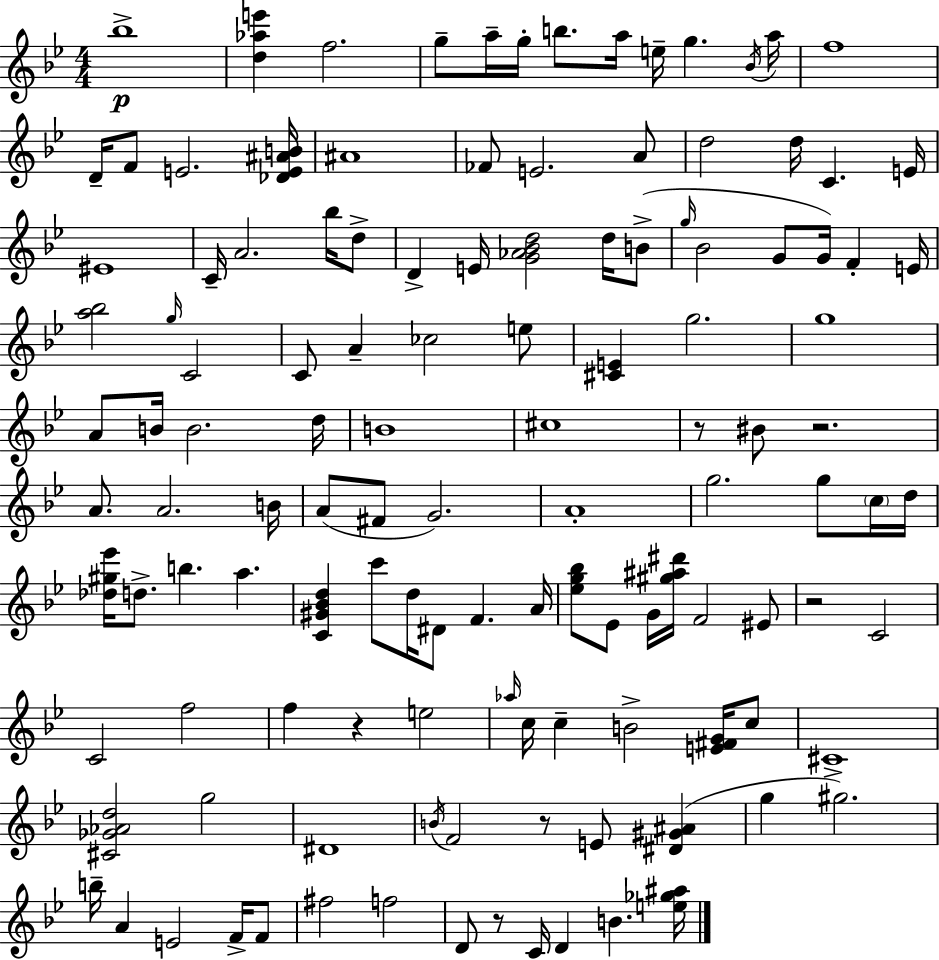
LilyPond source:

{
  \clef treble
  \numericTimeSignature
  \time 4/4
  \key bes \major
  bes''1->\p | <d'' aes'' e'''>4 f''2. | g''8-- a''16-- g''16-. b''8. a''16 e''16-- g''4. \acciaccatura { bes'16 } a''16 | f''1 | \break d'16-- f'8 e'2. <des' e' ais' b'>16 | ais'1 | fes'8 e'2. a'8 | d''2 d''16 c'4. e'16 | \break eis'1 | c'16-- a'2. bes''16 d''8-> | d'4-> e'16 <g' aes' bes' d''>2 d''16 b'8->( | \grace { g''16 } bes'2 g'8 g'16) f'4-. e'16 | \break <a'' bes''>2 \grace { g''16 } c'2 | c'8 a'4-- ces''2 e''8 | <cis' e'>4 g''2. | g''1 | \break a'8 b'16 b'2. d''16 | b'1 | cis''1 | r8 bis'8 r2. | \break a'8. a'2. b'16 | a'8( fis'8 g'2.) | a'1-. | g''2. g''8 \parenthesize c''16 d''16 | \break <des'' gis'' ees'''>16 d''8.-> b''4. a''4. | <c' gis' bes' d''>4 c'''8 d''16 dis'8 f'4. a'16 | <ees'' g'' bes''>8 ees'8 g'16 <gis'' ais'' dis'''>16 f'2 eis'8 | r2 c'2 | \break c'2 f''2 | f''4 r4 e''2 | \grace { aes''16 } c''16 c''4-- b'2-> <e' fis' g'>16 c''8 | cis'1-> | \break <cis' ges' aes' d''>2 g''2 | dis'1 | \acciaccatura { b'16 } f'2 r8 e'8 <dis' gis' ais'>4( | g''4 gis''2.) | \break b''16-- a'4 e'2 f'16-> f'8 | fis''2 f''2 | d'8 r8 c'16 d'4 b'4. <e'' ges'' ais''>16 | \bar "|."
}